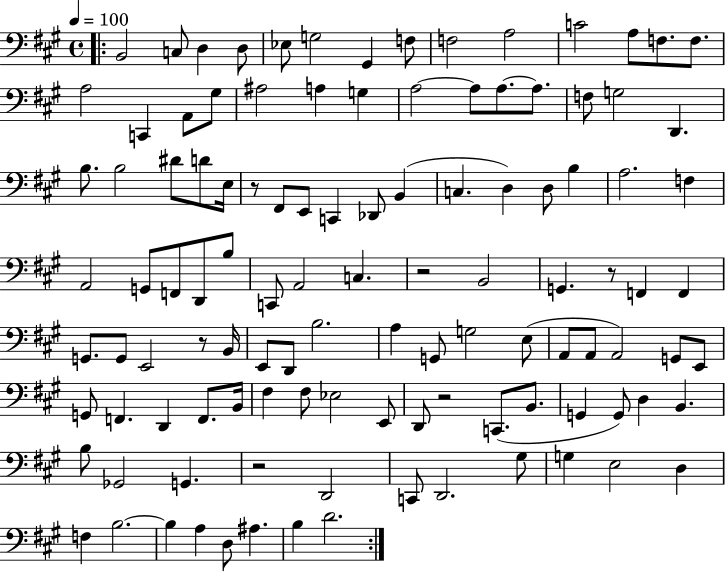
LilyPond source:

{
  \clef bass
  \time 4/4
  \defaultTimeSignature
  \key a \major
  \tempo 4 = 100
  \repeat volta 2 { \bar ".|:" b,2 c8 d4 d8 | ees8 g2 gis,4 f8 | f2 a2 | c'2 a8 f8. f8. | \break a2 c,4 a,8 gis8 | ais2 a4 g4 | a2~ a8 a8.~ a8. | f8 g2 d,4. | \break b8. b2 dis'8 d'8 e16 | r8 fis,8 e,8 c,4 des,8 b,4( | c4. d4) d8 b4 | a2. f4 | \break a,2 g,8 f,8 d,8 b8 | c,8 a,2 c4. | r2 b,2 | g,4. r8 f,4 f,4 | \break g,8. g,8 e,2 r8 b,16 | e,8 d,8 b2. | a4 g,8 g2 e8( | a,8 a,8 a,2) g,8 e,8 | \break g,8 f,4. d,4 f,8. b,16 | fis4 fis8 ees2 e,8 | d,8 r2 c,8.( b,8. | g,4 g,8) d4 b,4. | \break b8 ges,2 g,4. | r2 d,2 | c,8 d,2. gis8 | g4 e2 d4 | \break f4 b2.~ | b4 a4 d8 ais4. | b4 d'2. | }
}